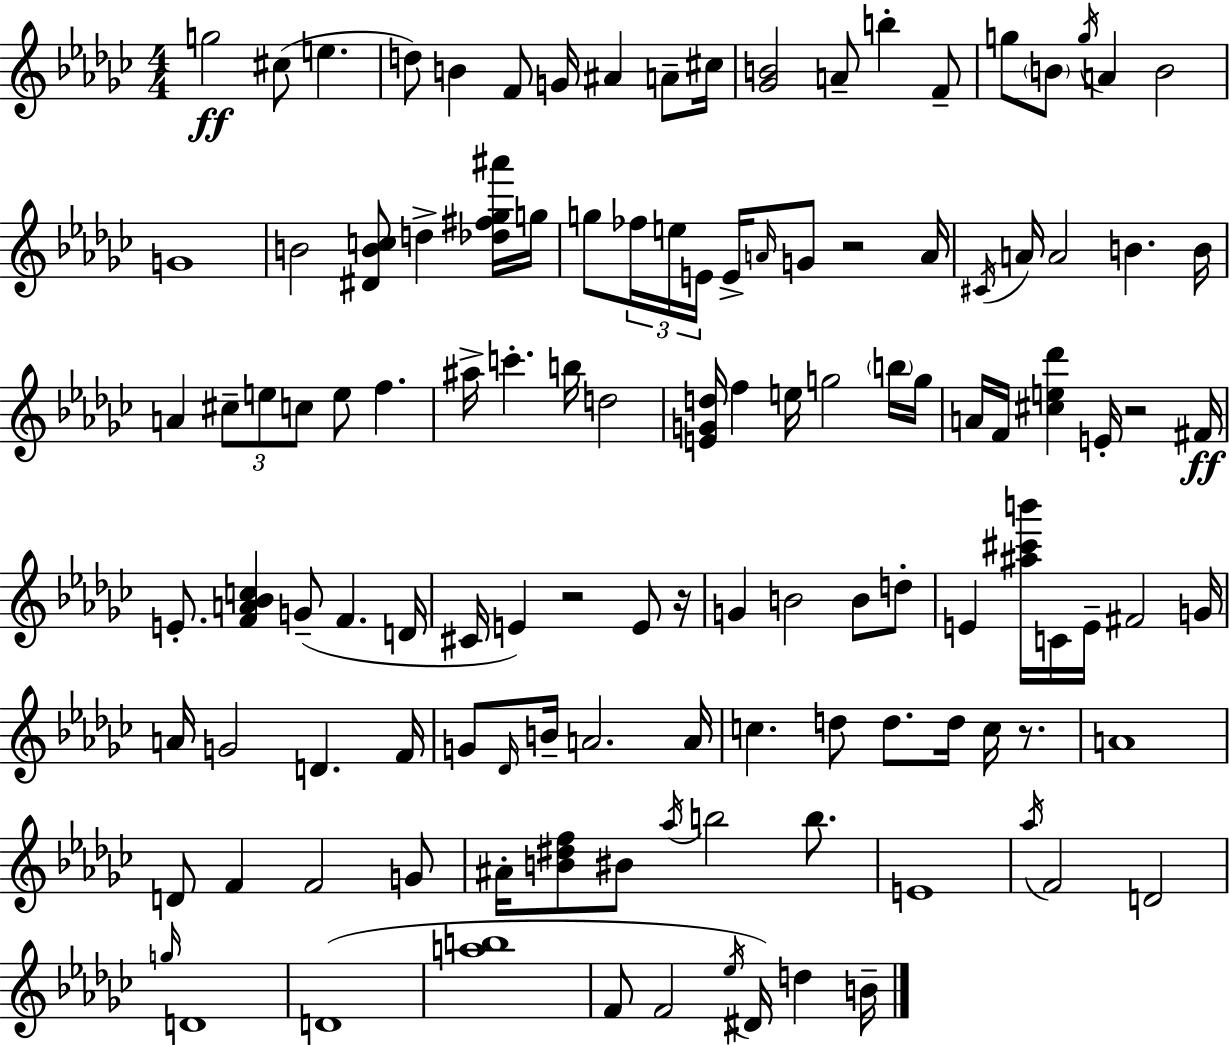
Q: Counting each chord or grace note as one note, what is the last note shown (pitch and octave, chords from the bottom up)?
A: B4